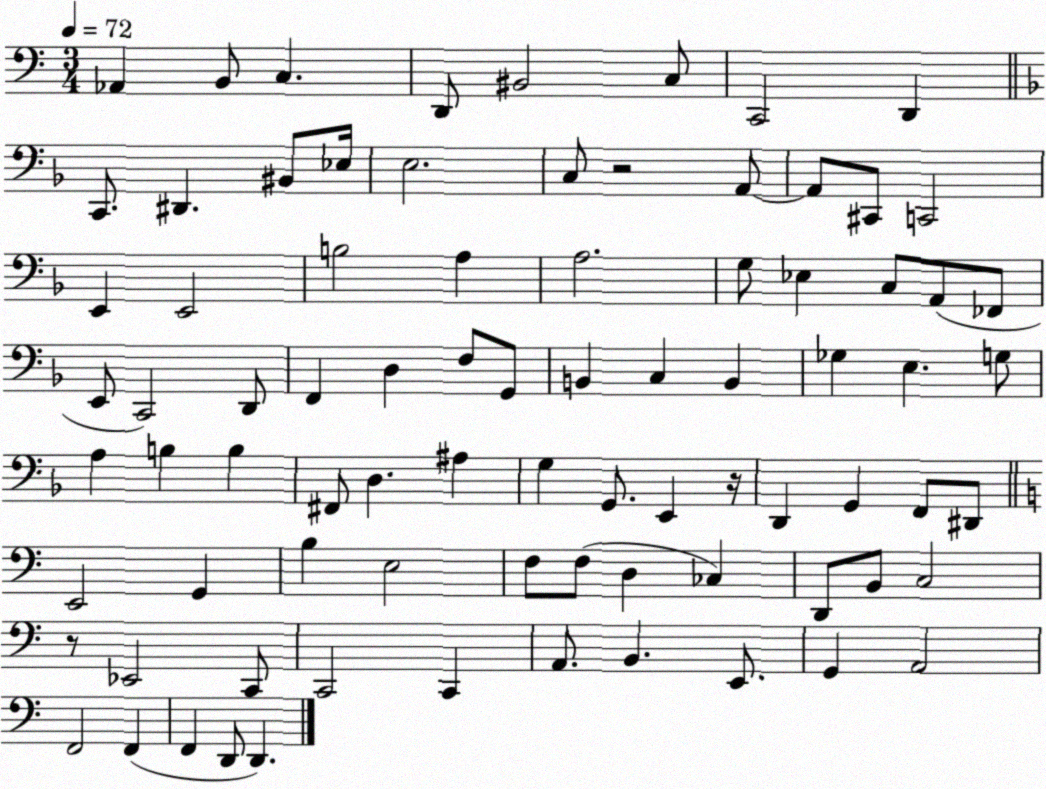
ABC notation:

X:1
T:
M:3/4
L:1/8
Q:1/4=72
K:C clef=bass
_A,,2 B,, C,3 | D,, ^B,,4 C, | C,,4 D,,2 ||
K:Dm clef=bass
C,,3/2 ^D,,3 ^B,, _E,/2 | E,6 | C, z4 A,,- | A,, ^C,, =C,,4 |
E,,2 E,,4 | =B,4 A,2 | A,6 | G, _E,2 C, (A,, _F,, |
E,, C,,4) D,, | F,,2 D,2 F, G,, | =B,,2 C,2 =B,,2 | _G,2 E,3 =G, |
A,2 =B,2 =B,2 | ^F,, D,3 ^A,2 | G,2 G,,3/2 E,,2 z/2 | D,,2 G,,2 F,, ^D,, ||
K:Am clef=bass
E,,4 G,,2 | B,2 E,4 | F, (F, D,2 _C,2) | D,, B,, C,4 |
z _E,,4 C,, | C,,4 C,,2 | A,,3/2 B,,3 E,,3/2 | G,,2 A,,4 |
F,,4 (F,,2 | F,,2 D,, D,,3) |]